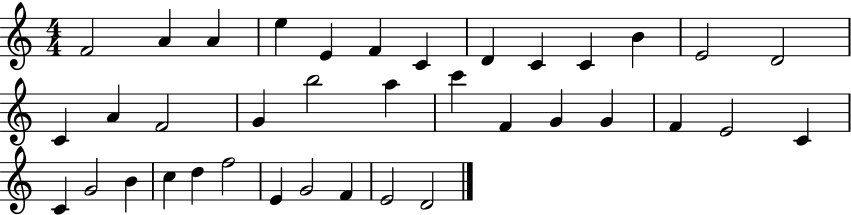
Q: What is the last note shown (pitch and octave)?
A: D4